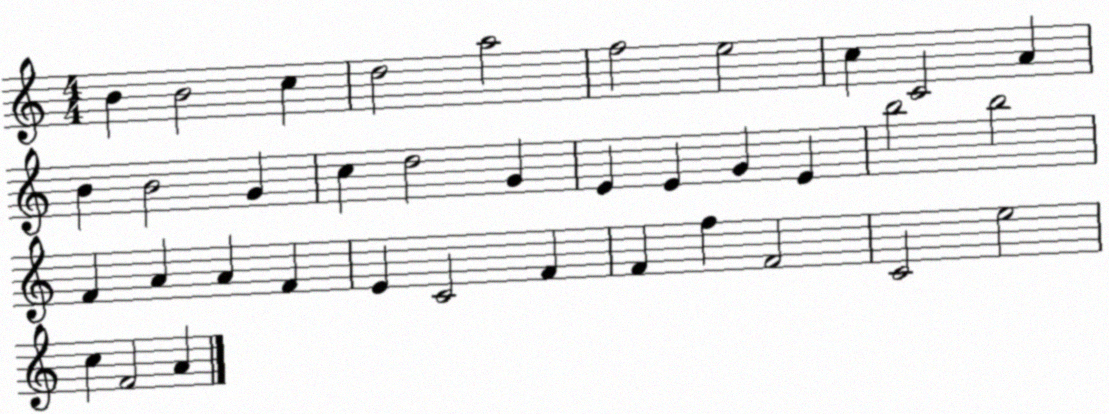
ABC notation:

X:1
T:
M:4/4
L:1/8
K:C
B2 B4 c2 | d4 a4 | f4 e4 | c2 C4 A2 |
B2 B4 G2 | c2 d4 G2 | E2 E2 G2 E2 | b4 b4 |
F2 A2 A2 F2 | E2 C4 F2 | F2 f2 F4 | C4 e4 |
c2 F4 A2 |]